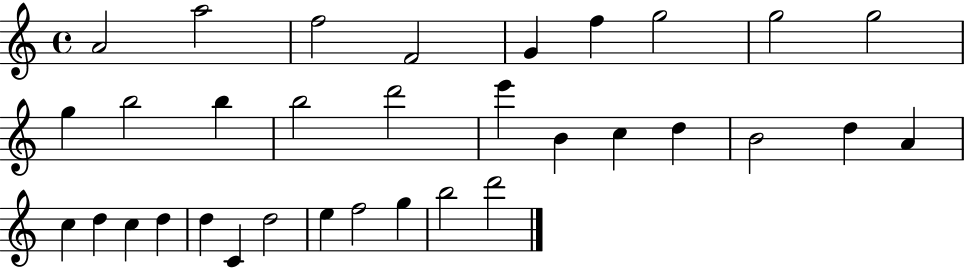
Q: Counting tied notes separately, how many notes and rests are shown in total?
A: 33